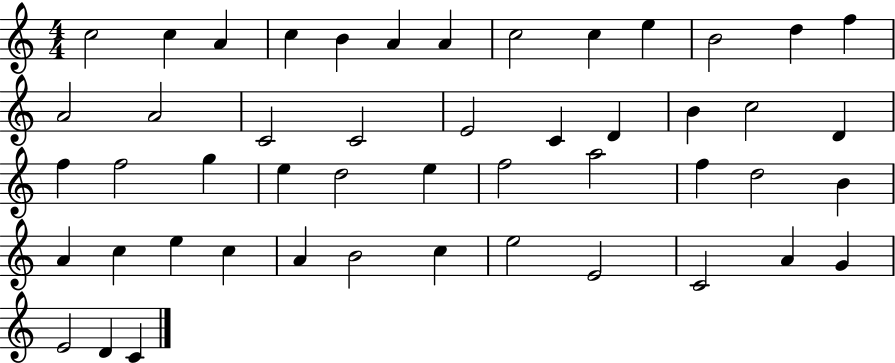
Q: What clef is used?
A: treble